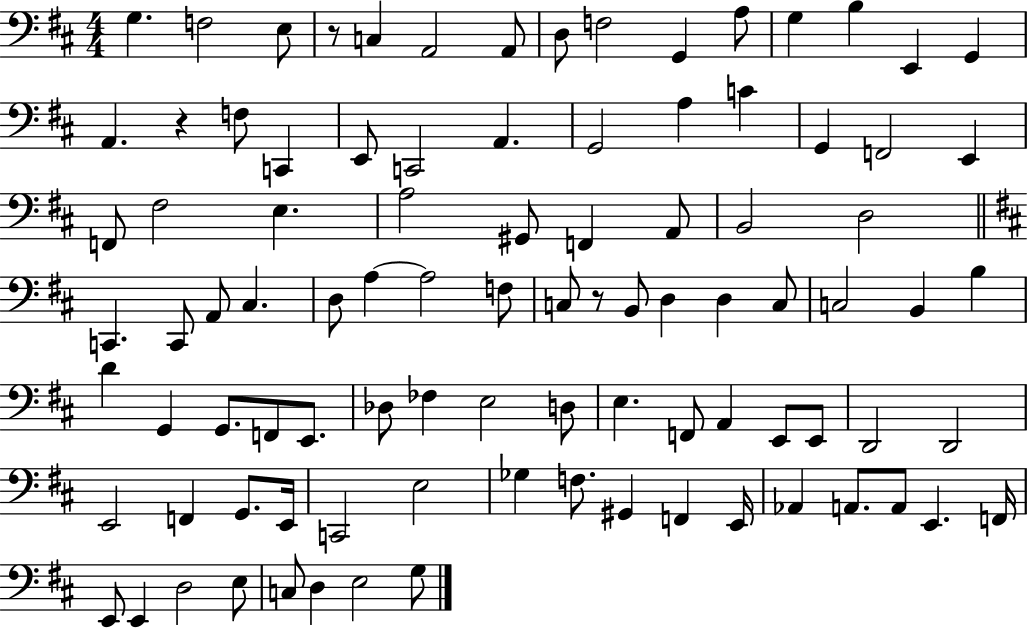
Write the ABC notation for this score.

X:1
T:
M:4/4
L:1/8
K:D clef=bass
G,3 =F,4 E, | z =C,2 A,,4 A,, | D, =F,4 G,,2 A, | G,2 B,2 E,,2 G,,2 |
A,,3 z2 =F, =C,,2 | E,, =C,,4 A,,3 | G,,4 A,2 =C2 | G,,2 =F,,4 E,,2 |
=F,, ^F,4 E,3 | A,4 ^G,, =F,,2 A,, | B,,4 D,4 ||
K:D clef=bass
=C,,3 =C,, A,, ^C,3 | D, A,2- A,4 =F, | =C, z B,, D,2 D,2 =C, | =C,4 B,,2 B,2 |
D2 G,,2 G,,3/2 =F,, E,,3/2 | _D, _F,2 E,4 =D, | E,3 =F,, A,,2 E,, E,, | D,,4 D,,4 |
E,,4 =F,,2 G,,3/2 E,,/2 | =C,,4 E,4 | _G,2 =F,3/2 ^G,,2 =F,,2 E,,/2 | _A,,2 =A,,3/2 =A,, E,,3 =F,,/2 |
E,, E,,2 D,4 E, | =C, D,2 E,4 G, |]